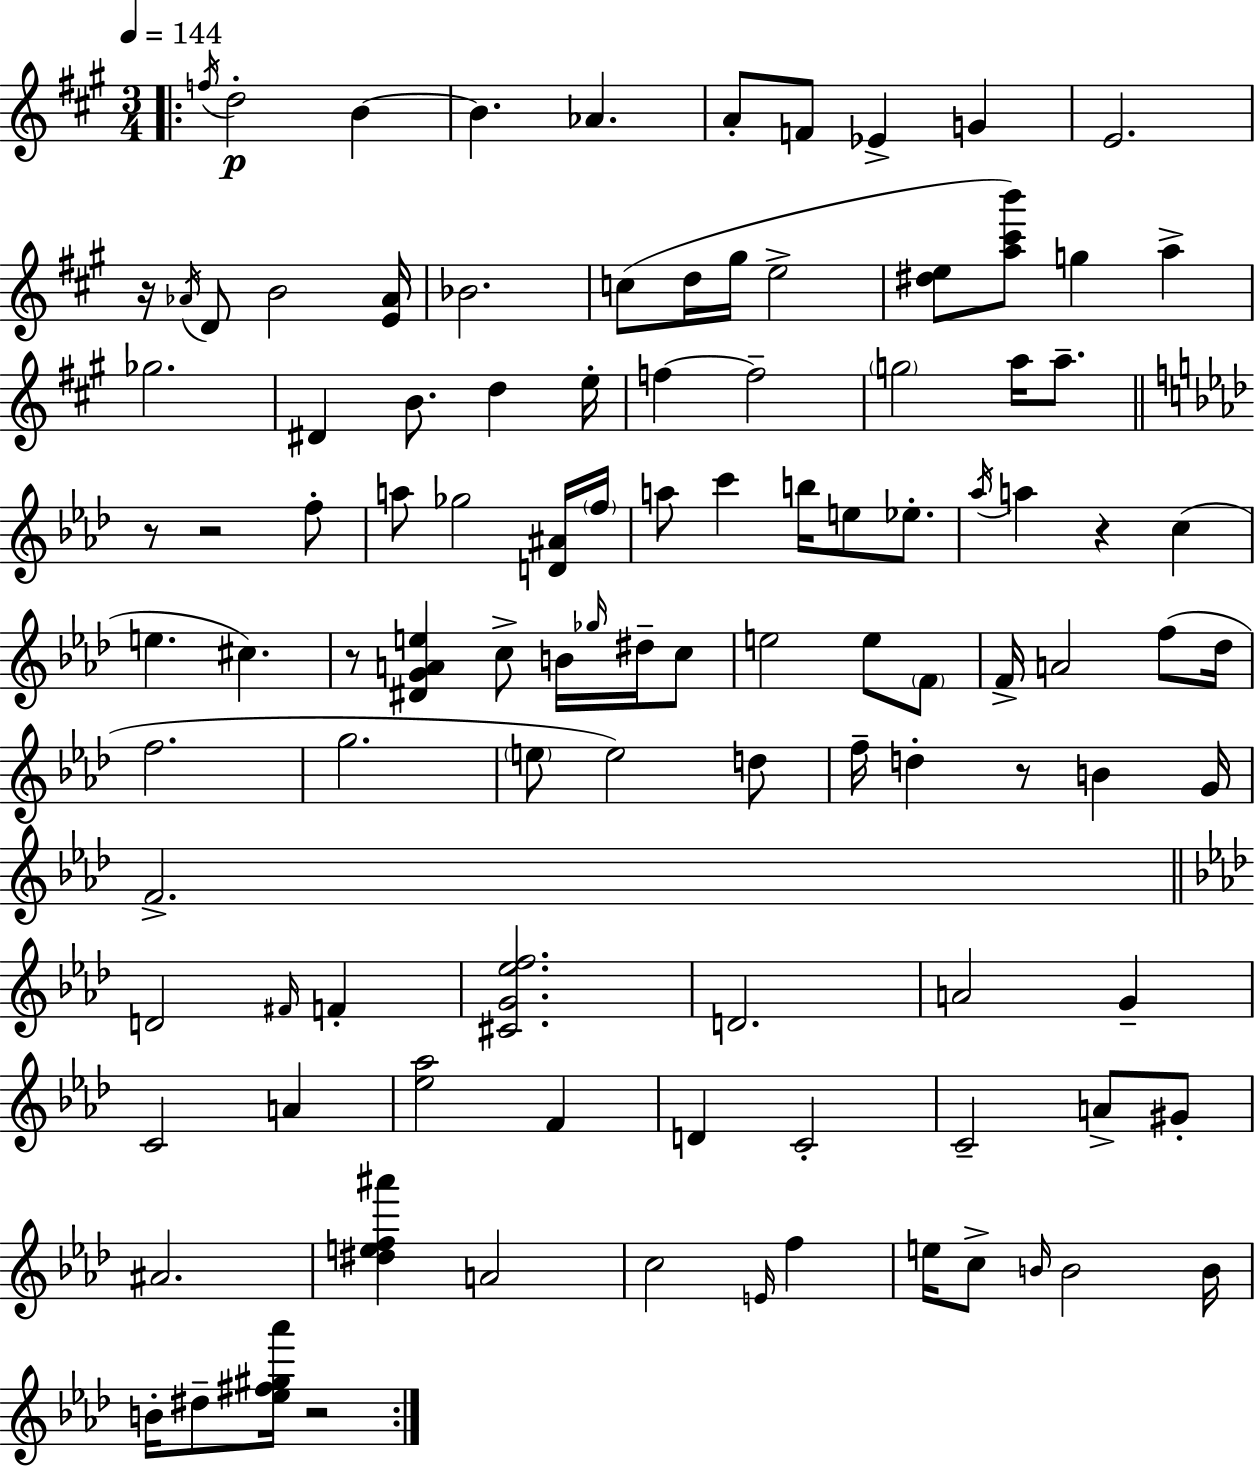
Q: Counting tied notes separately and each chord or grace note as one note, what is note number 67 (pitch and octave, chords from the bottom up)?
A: F5